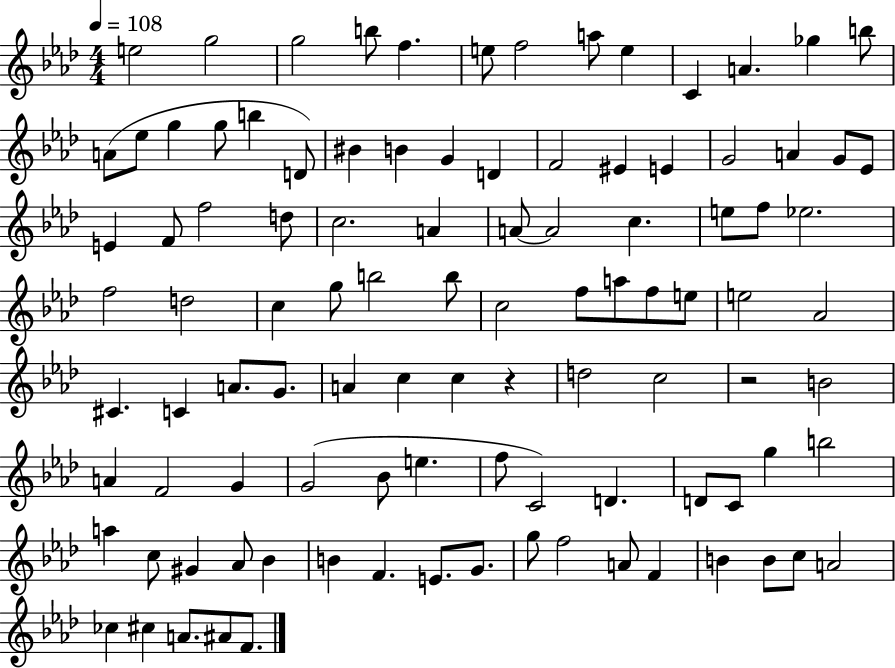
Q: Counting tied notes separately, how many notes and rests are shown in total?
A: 102